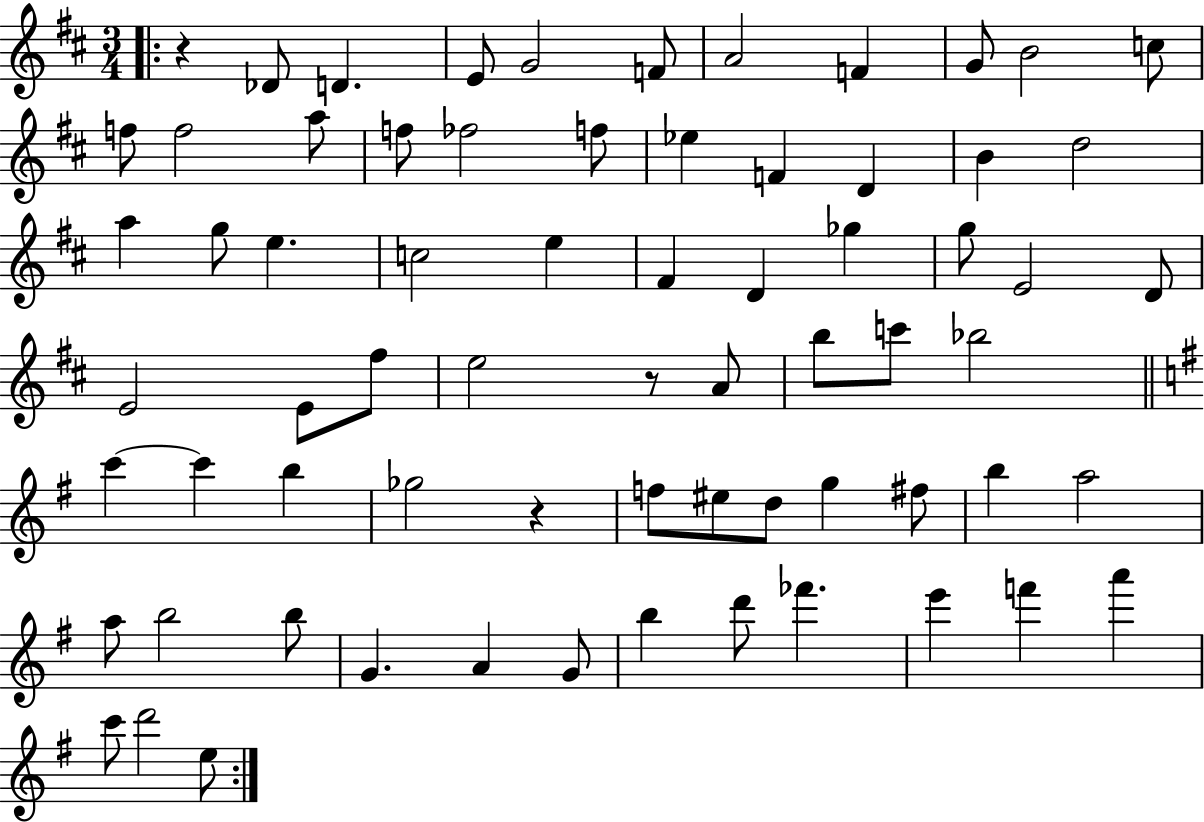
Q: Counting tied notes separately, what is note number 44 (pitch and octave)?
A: Gb5